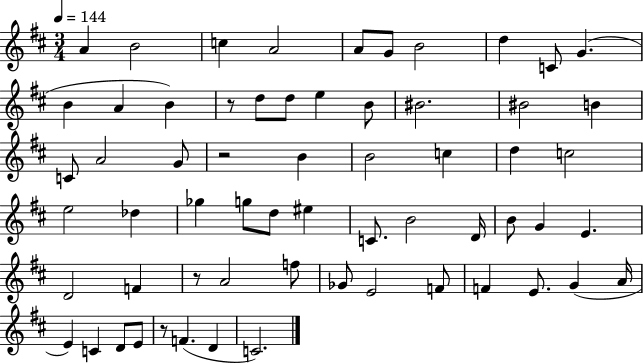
{
  \clef treble
  \numericTimeSignature
  \time 3/4
  \key d \major
  \tempo 4 = 144
  a'4 b'2 | c''4 a'2 | a'8 g'8 b'2 | d''4 c'8 g'4.( | \break b'4 a'4 b'4) | r8 d''8 d''8 e''4 b'8 | bis'2. | bis'2 b'4 | \break c'8 a'2 g'8 | r2 b'4 | b'2 c''4 | d''4 c''2 | \break e''2 des''4 | ges''4 g''8 d''8 eis''4 | c'8. b'2 d'16 | b'8 g'4 e'4. | \break d'2 f'4 | r8 a'2 f''8 | ges'8 e'2 f'8 | f'4 e'8. g'4( a'16 | \break e'4) c'4 d'8 e'8 | r8 f'4.( d'4 | c'2.) | \bar "|."
}